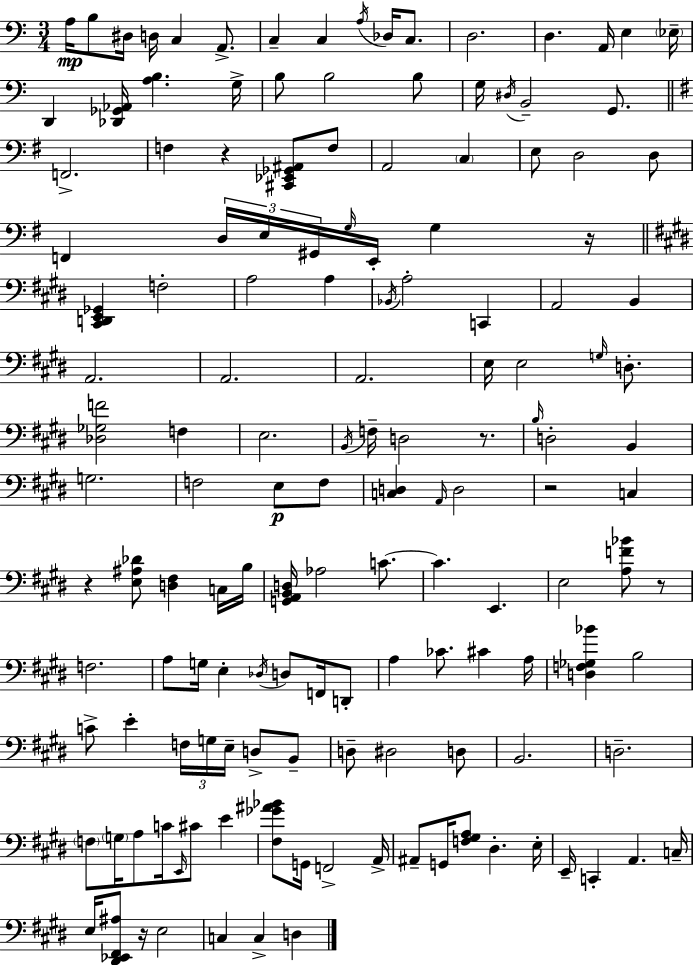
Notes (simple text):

A3/s B3/e D#3/s D3/s C3/q A2/e. C3/q C3/q {A3/s} Db3/s C3/e. D3/h. D3/q. A2/s E3/q Eb3/s D2/q [Db2,Gb2,Ab2]/s [A3,B3]/q. G3/s B3/e B3/h B3/e G3/s {D#3/s} B2/h G2/e. F2/h. F3/q R/q [C#2,Eb2,Gb2,A#2]/e F3/e A2/h C3/q E3/e D3/h D3/e F2/q 3(D3/s E3/s G#2/s) {G3/s} E2/s G3/q R/s [C#2,D2,E2,Gb2]/q F3/h A3/h A3/q {Bb2/s} A3/h C2/q A2/h B2/q A2/h. A2/h. A2/h. E3/s E3/h {G3/s} D3/e. [Db3,Gb3,F4]/h F3/q E3/h. {B2/s} F3/s D3/h R/e. {B3/s} D3/h B2/q G3/h. F3/h E3/e F3/e [C3,D3]/q {A2/s} D3/h R/h C3/q R/q [E3,A#3,Db4]/e [D3,F#3]/q C3/s B3/s [G2,A2,B2,D3]/s Ab3/h C4/e. C4/q. E2/q. E3/h [A3,F4,Bb4]/e R/e F3/h. A3/e G3/s E3/q {Db3/s} D3/e F2/s D2/e A3/q Cb4/e. C#4/q A3/s [D3,F3,Gb3,Bb4]/q B3/h C4/e E4/q 3(F3/s G3/s E3/s) D3/e B2/e D3/e D#3/h D3/e B2/h. D3/h. F3/e G3/s A3/e C4/s {E2/s} C#4/e E4/q [F#3,Gb4,A#4,Bb4]/e G2/s F2/h A2/s A#2/e G2/s [F3,G#3,A3]/e D#3/q. E3/s E2/s C2/q A2/q. C3/s E3/s [D#2,Eb2,F#2,A#3]/e R/s E3/h C3/q C3/q D3/q